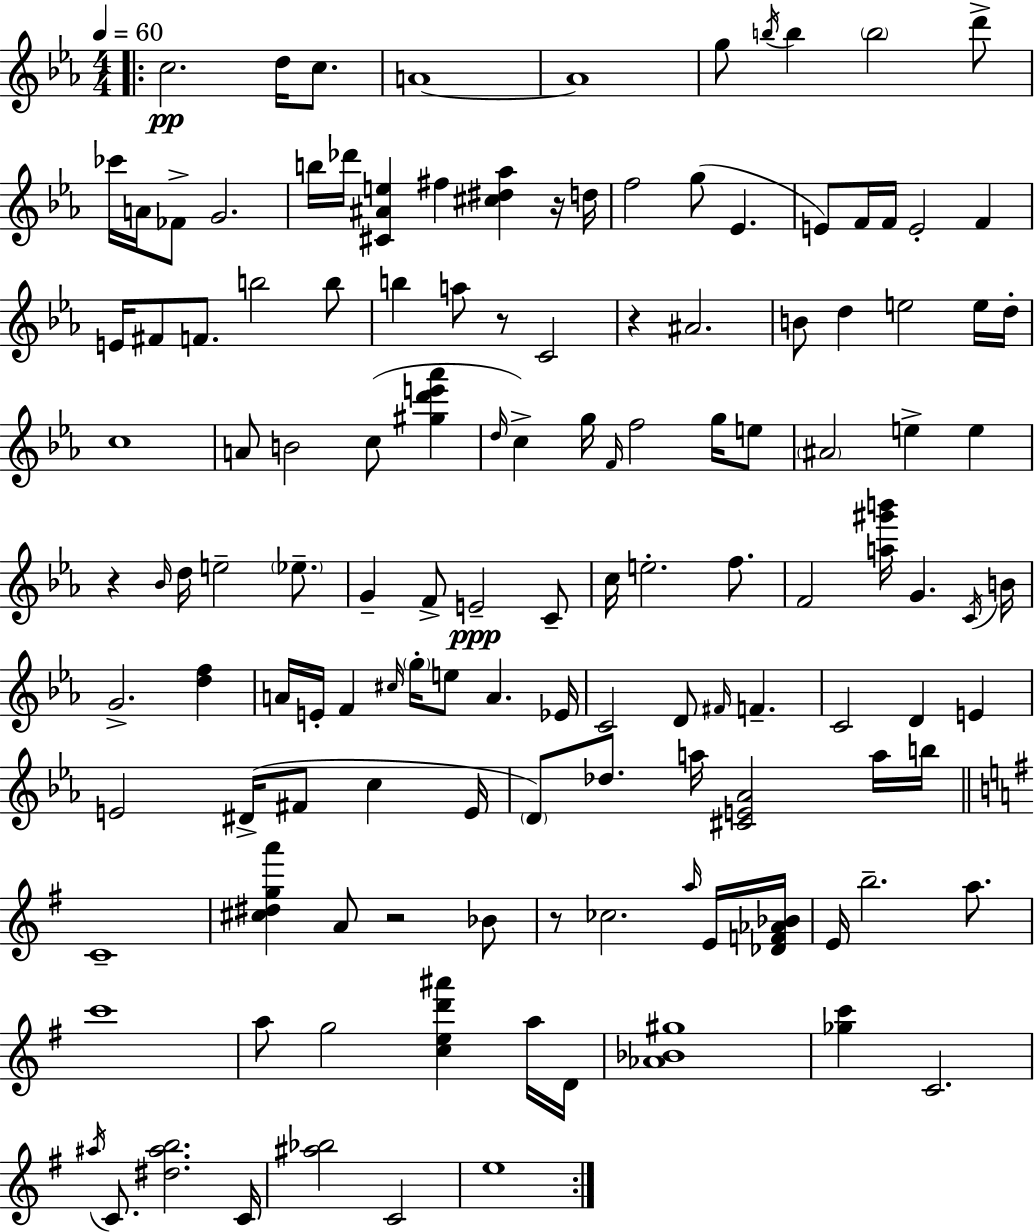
X:1
T:
M:4/4
L:1/8
Q:1/4=60
K:Cm
|: !pp!c6 d/2 c3/2 | =A8- | =A8 | g {/=b/2} =b2 =b4 !accent!d' |
_c'/2 =A/2 !accent!_F G6 | =b/2 _d'/2 [^C^A=e]2 ^f2 [^c^d_a]2 z/2 =d/2 | f4 (g E3 | =E) F/2 F/2 .=E4 F2 |
=E/2 ^F =F3/2 =b4 =b | =b2 =a z C4 | z2 ^A6 | =B d2 =e4 =e/2 .d/2 |
c8 | =A =B4 (c [^gd'=e'_a']2 | {d/2} !accent!c2) g/2 {F/2} f4 g/2 =e | ^A4 !accent!=e2 =e2 |
z2 {B/2} d/2 !tenuto!=e4 !tenuto!_e3/2 | !tenuto!G2 !accent!F !ppp!!tenuto!=E4 !tenuto!C | c/2 .=e6 f3/2 | F4 [=a^g'=b']/2 =G3 {/C/2} =B/2 |
!accent!G6 [df]2 | =A/2 .=E/2 F2 {^c/2} .g/2 =e =A3 _E/2 | C4 D {^F/2} !tenuto!=F3 | C4 D2 =E2 |
=E4 (!accent!^D/2 ^F c2 =E/2 | D) _d3/2 =a/2 [^C=E_A]4 =a/2 =b/2 ||
K:G
!tenuto!C8 | [^c^dga']2 A z4 _B | z _c6 {a/2} E/2 [_D=F_A_B]/2 | E/2 !tenuto!b6 a3/2 |
c'8 | a g4 [ced'^a']2 =a/2 D/2 | [_A_B^g]8 | [_gc']2 C6 |
{/^a/2} C3/2 [^d^ab]6 C/2 | [^a_b]4 C4 | e8 :|